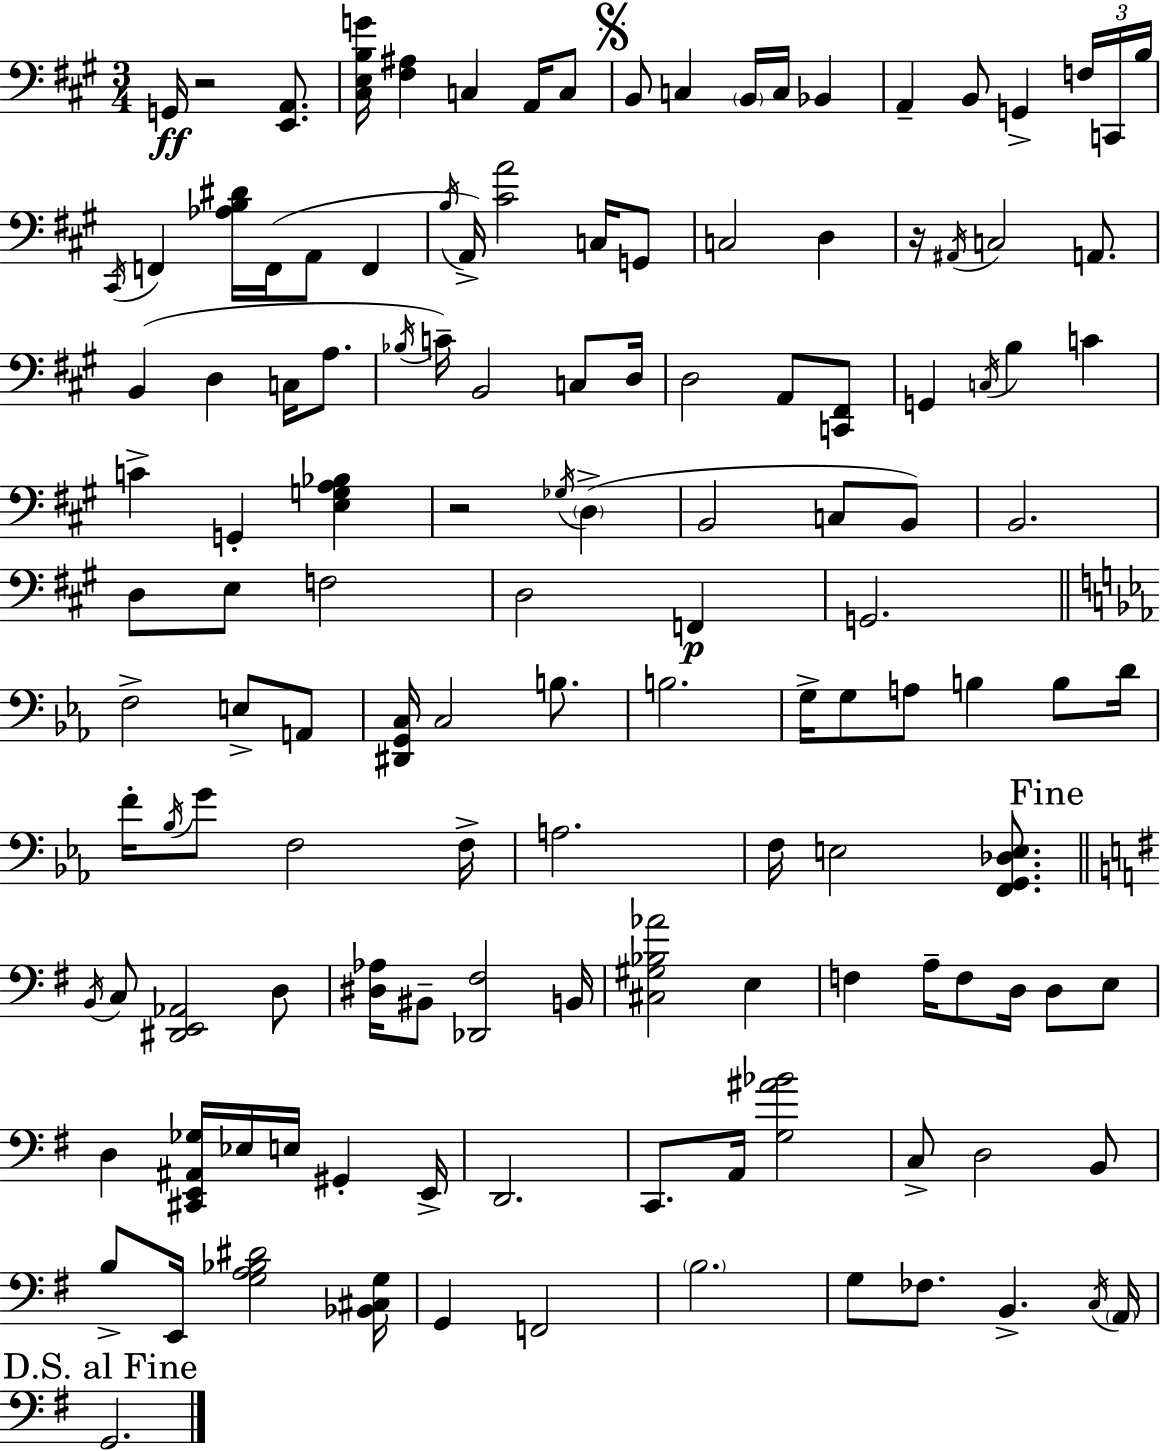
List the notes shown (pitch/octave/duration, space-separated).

G2/s R/h [E2,A2]/e. [C#3,E3,B3,G4]/s [F#3,A#3]/q C3/q A2/s C3/e B2/e C3/q B2/s C3/s Bb2/q A2/q B2/e G2/q 3(F3/s C2/s B3/s) {C#2/s} F2/q [Ab3,B3,D#4]/s F2/s A2/e F2/q {B3/s} A2/s [C#4,A4]/h C3/s G2/e C3/h D3/q R/s {A#2/s} C3/h A2/e. B2/q D3/q C3/s A3/e. {Bb3/s} C4/s B2/h C3/e D3/s D3/h A2/e [C2,F#2]/e G2/q {C3/s} B3/q C4/q C4/q G2/q [E3,G3,A3,Bb3]/q R/h {Gb3/s} D3/q B2/h C3/e B2/e B2/h. D3/e E3/e F3/h D3/h F2/q G2/h. F3/h E3/e A2/e [D#2,G2,C3]/s C3/h B3/e. B3/h. G3/s G3/e A3/e B3/q B3/e D4/s F4/s {Bb3/s} G4/e F3/h F3/s A3/h. F3/s E3/h [F2,G2,Db3,E3]/e. {B2/s} C3/e [D#2,E2,Ab2]/h D3/e [D#3,Ab3]/s B#2/e [Db2,F#3]/h B2/s [C#3,G#3,Bb3,Ab4]/h E3/q F3/q A3/s F3/e D3/s D3/e E3/e D3/q [C#2,E2,A#2,Gb3]/s Eb3/s E3/s G#2/q E2/s D2/h. C2/e. A2/s [G3,A#4,Bb4]/h C3/e D3/h B2/e B3/e E2/s [G3,A3,Bb3,D#4]/h [Bb2,C#3,G3]/s G2/q F2/h B3/h. G3/e Fb3/e. B2/q. {C3/s} A2/s G2/h.